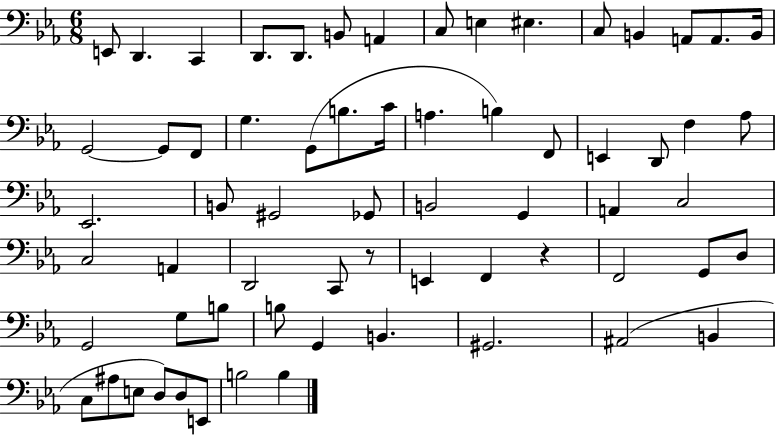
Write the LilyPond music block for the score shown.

{
  \clef bass
  \numericTimeSignature
  \time 6/8
  \key ees \major
  e,8 d,4. c,4 | d,8. d,8. b,8 a,4 | c8 e4 eis4. | c8 b,4 a,8 a,8. b,16 | \break g,2~ g,8 f,8 | g4. g,8( b8. c'16 | a4. b4) f,8 | e,4 d,8 f4 aes8 | \break ees,2. | b,8 gis,2 ges,8 | b,2 g,4 | a,4 c2 | \break c2 a,4 | d,2 c,8 r8 | e,4 f,4 r4 | f,2 g,8 d8 | \break g,2 g8 b8 | b8 g,4 b,4. | gis,2. | ais,2( b,4 | \break c8 ais8 e8 d8) d8 e,8 | b2 b4 | \bar "|."
}